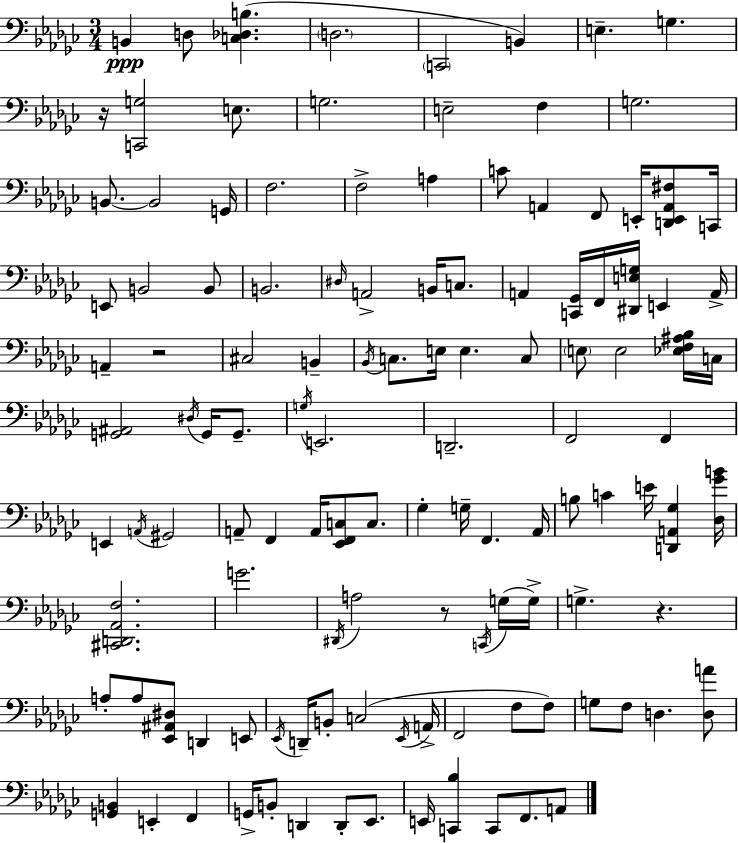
B2/q D3/e [C3,Db3,B3]/q. D3/h. C2/h B2/q E3/q. G3/q. R/s [C2,G3]/h E3/e. G3/h. E3/h F3/q G3/h. B2/e. B2/h G2/s F3/h. F3/h A3/q C4/e A2/q F2/e E2/s [D2,E2,A2,F#3]/e C2/s E2/e B2/h B2/e B2/h. {D#3/s} A2/h B2/s C3/e. A2/q [C2,Gb2]/s F2/s [D#2,E3,G3]/s E2/q A2/s A2/q R/h C#3/h B2/q {Bb2/s} C3/e. E3/s E3/q. C3/e E3/e E3/h [Eb3,F3,A#3,Bb3]/s C3/s [G2,A#2]/h {D#3/s} G2/s G2/e. {G3/s} E2/h. D2/h. F2/h F2/q E2/q {A2/s} G#2/h A2/e F2/q A2/s [Eb2,F2,C3]/e C3/e. Gb3/q G3/s F2/q. Ab2/s B3/e C4/q E4/s [D2,A2,Gb3]/q [Db3,Gb4,B4]/s [C#2,D2,Ab2,F3]/h. G4/h. {D#2/s} A3/h R/e {C2/s} G3/s G3/s G3/q. R/q. A3/e A3/e [Eb2,A#2,D#3]/e D2/q E2/e {Eb2/s} D2/s B2/e C3/h {Eb2/s} A2/s F2/h F3/e F3/e G3/e F3/e D3/q. [D3,A4]/e [G2,B2]/q E2/q F2/q G2/s B2/e D2/q D2/e Eb2/e. E2/s [C2,Bb3]/q C2/e F2/e. A2/e